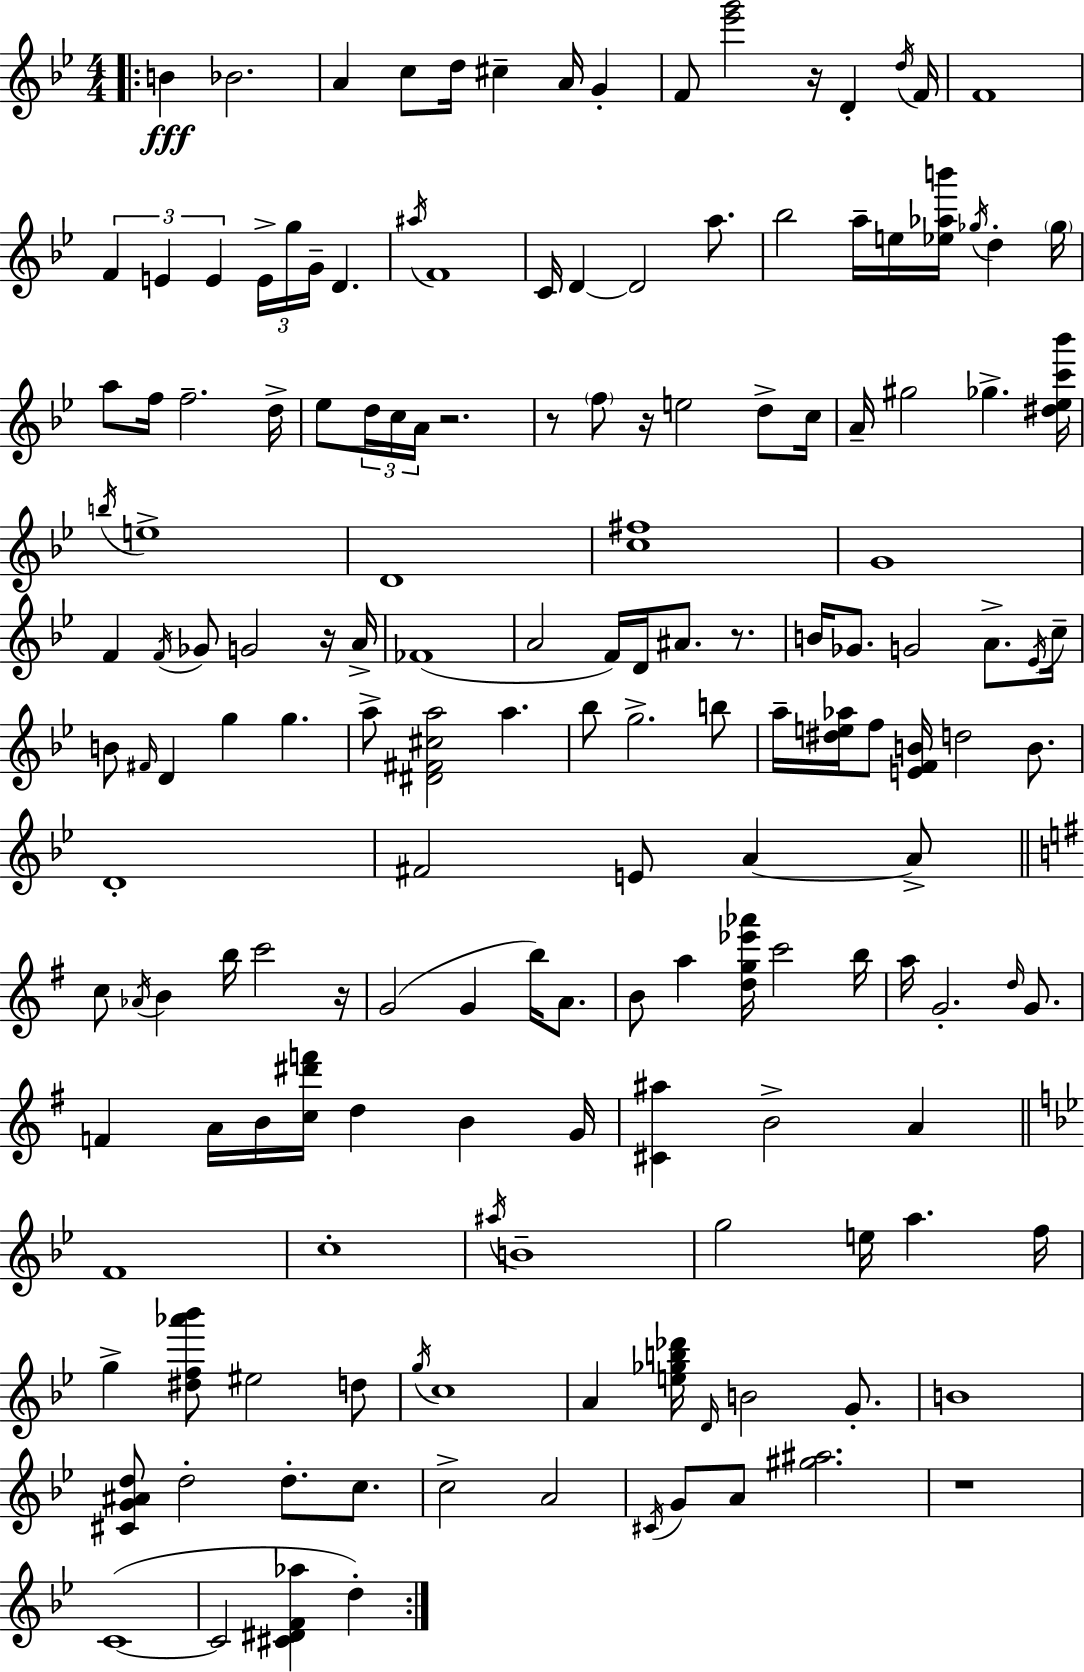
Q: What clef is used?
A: treble